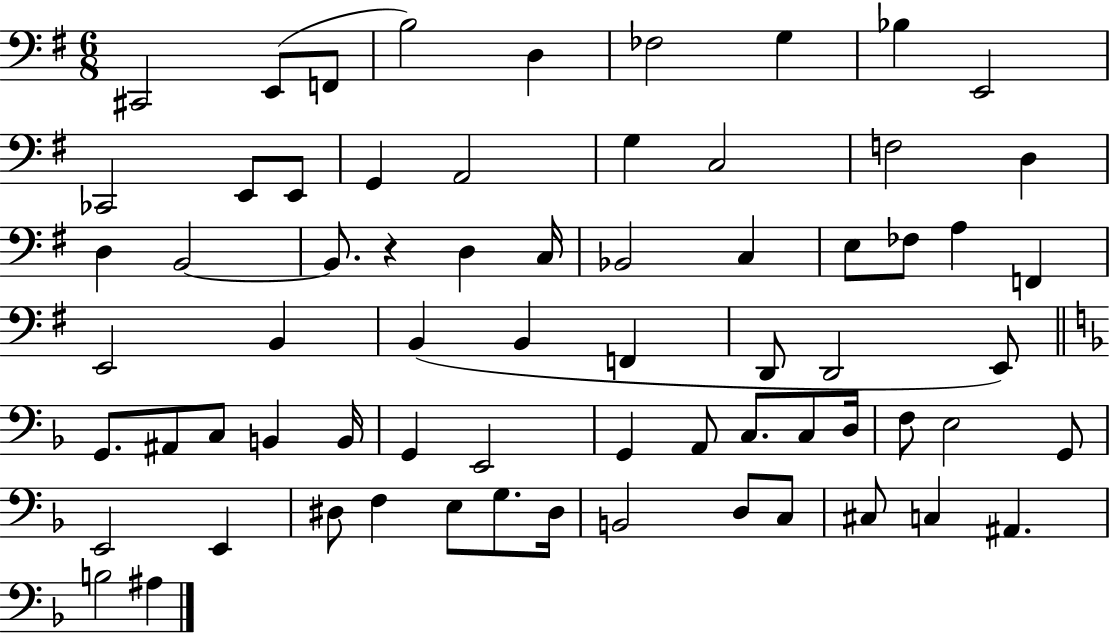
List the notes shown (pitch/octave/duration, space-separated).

C#2/h E2/e F2/e B3/h D3/q Fb3/h G3/q Bb3/q E2/h Cb2/h E2/e E2/e G2/q A2/h G3/q C3/h F3/h D3/q D3/q B2/h B2/e. R/q D3/q C3/s Bb2/h C3/q E3/e Fb3/e A3/q F2/q E2/h B2/q B2/q B2/q F2/q D2/e D2/h E2/e G2/e. A#2/e C3/e B2/q B2/s G2/q E2/h G2/q A2/e C3/e. C3/e D3/s F3/e E3/h G2/e E2/h E2/q D#3/e F3/q E3/e G3/e. D#3/s B2/h D3/e C3/e C#3/e C3/q A#2/q. B3/h A#3/q